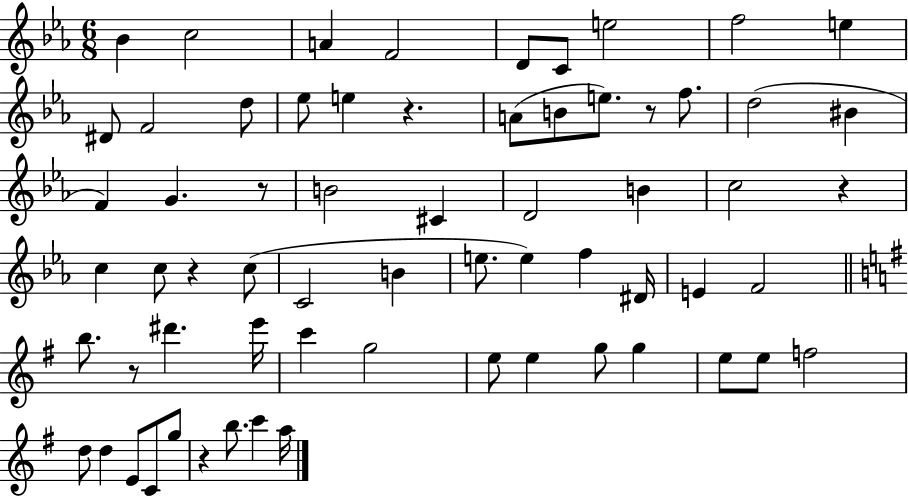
X:1
T:
M:6/8
L:1/8
K:Eb
B2 c4 | =A2 F4 | D C =e4 | f4 =e2 |
^D F4 =d | e =e2 z3 | (=A =B =e3/2) z f3/2 | (d4 ^B2 |
F2) G3 z | =B4 ^C2 | D4 =B2 | c4 z2 |
c2 c z2 (c | C4 =B2 | =e3/2 =e2) f2 ^D/2 | =E2 F4 ||
K:G
b3/2 z ^d'3 e'/2 | c'2 g4 | e e2 g g2 | e e =f4 |
d d2 E C g | z2 b3/2 c'2 a/2 |]